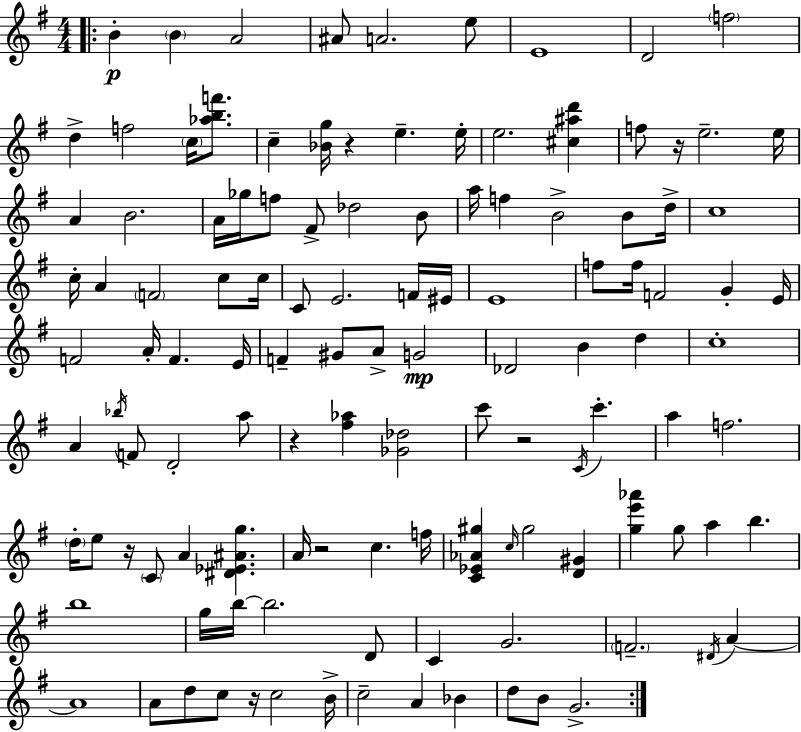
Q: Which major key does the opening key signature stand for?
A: G major